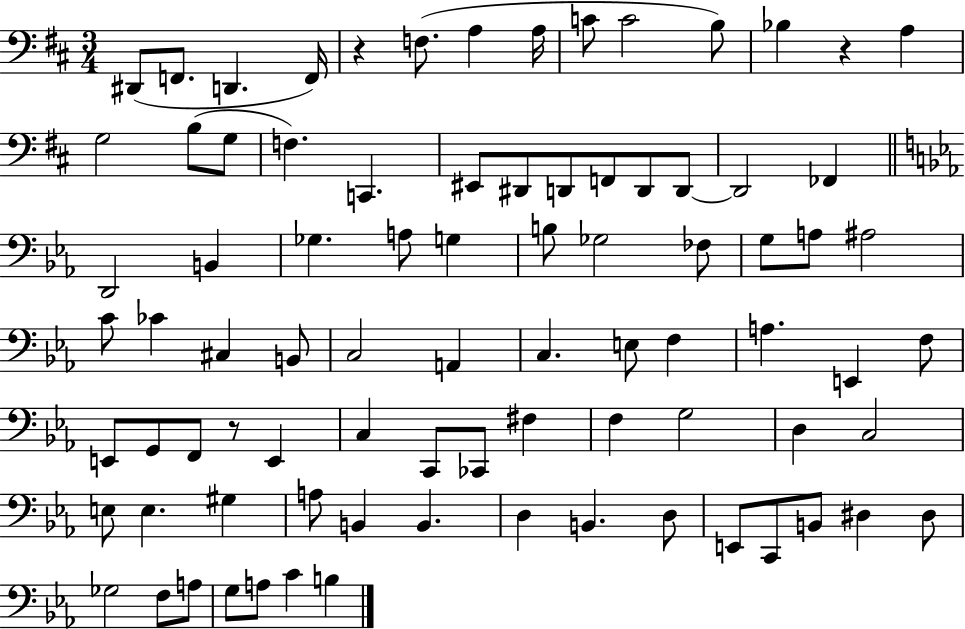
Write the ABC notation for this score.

X:1
T:
M:3/4
L:1/8
K:D clef=bass
(^D,, =F,,3/2 =D,,3 =F,,/2) | z2 (=F,3/2 A,2 A,/2 | =C =C4 B,) | _B,2 z2 A,2 |
G,4 (B, G, | =F,3) =C,,3 | ^E,, ^D,, =D,, =F,, =D,, =D,,- | D,,4 _F,,2 ||
K:Cm clef=bass
D,,4 =B,,2 | _G,3 =A, =G,2 | =B, _G,4 _F, | G, =A, ^A,4 |
C _C2 ^C,2 =B,, | C,4 =A,,2 | C,3 =E, F,2 | =A,3 =E,,2 F, |
=E,, G,, F,, z =E,,2 | C,2 C,, _C,, ^F,2 | F,2 G,4 | D,2 C,4 |
=E, =E,3 ^G,2 | =A, =B,,2 =B,,3 | D,2 =B,,3 D, | =E,, C,, =B,, ^D,2 ^D, |
_G,4 F, =A, | G, =A, C2 =B,2 |]